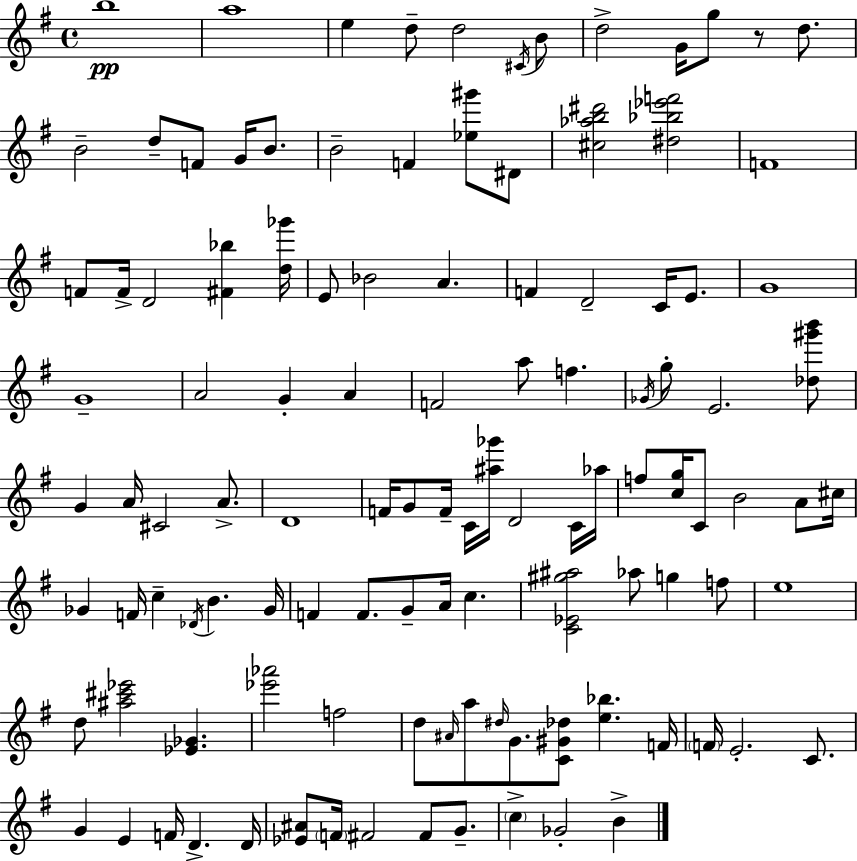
X:1
T:
M:C
L:1/8
K:Em
!pp!b8 | a8 | e2 !tenuto!d d4 {/^C/2} B | !accent!d4 G/2 g z d3/2 |
!tenuto!B4 !tenuto!d =F G/2 B3/2 | !tenuto!B4 =F2 [_e^g'] ^D | [^c_ab^d']4 [^d_b_e'=f']4 | =F8 |
=F !accent!=F/2 D4 [^F_b]2 [d_g']/2 | E _B4 A3 | =F2 !tenuto!D4 C/2 E3/2 | G8 |
!tenuto!G8 | A4 .G2 A2 | =F4 a =f3 | {/_G/2} .=g E6 [_d^g'b'] |
G2 A/2 ^C4 !accent!A3/2 | D8 | =F/2 G !tenuto!=F/2 C/2 [^a_g']/2 D4 C/2 _a/2 | =f [cg]/2 C B4 A ^c/2 |
_G2 =F/2 !tenuto!c2 {/_D/2} B3 _G/2 | =F2 =F3/2 !tenuto!G A/2 c3 | [C_E^g^a]4 _a =g2 =f | e8 |
d [^a^c'_e']4 [_E_G]3 | [_e'_a']4 =f4 | d {^A/2} =a {^d/2} G3/2 [C^G_d] [e_b]3 =F/2 | =F/2 .E6 C3/2 |
G2 E2 =F/2 !accent!D3 D/2 | [_E^A] =F/2 ^F4 ^F !tenuto!G3/2 | !accent!c2 ._G4 !accent!B2 |]